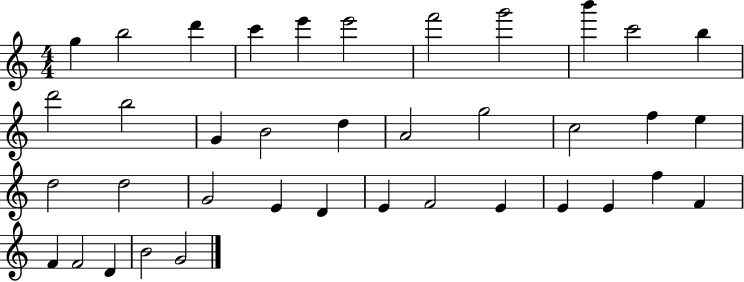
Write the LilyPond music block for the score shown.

{
  \clef treble
  \numericTimeSignature
  \time 4/4
  \key c \major
  g''4 b''2 d'''4 | c'''4 e'''4 e'''2 | f'''2 g'''2 | b'''4 c'''2 b''4 | \break d'''2 b''2 | g'4 b'2 d''4 | a'2 g''2 | c''2 f''4 e''4 | \break d''2 d''2 | g'2 e'4 d'4 | e'4 f'2 e'4 | e'4 e'4 f''4 f'4 | \break f'4 f'2 d'4 | b'2 g'2 | \bar "|."
}